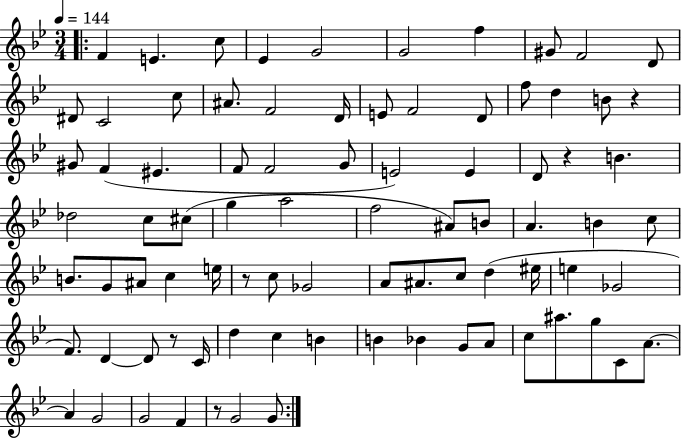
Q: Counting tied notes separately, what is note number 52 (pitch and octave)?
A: A#4